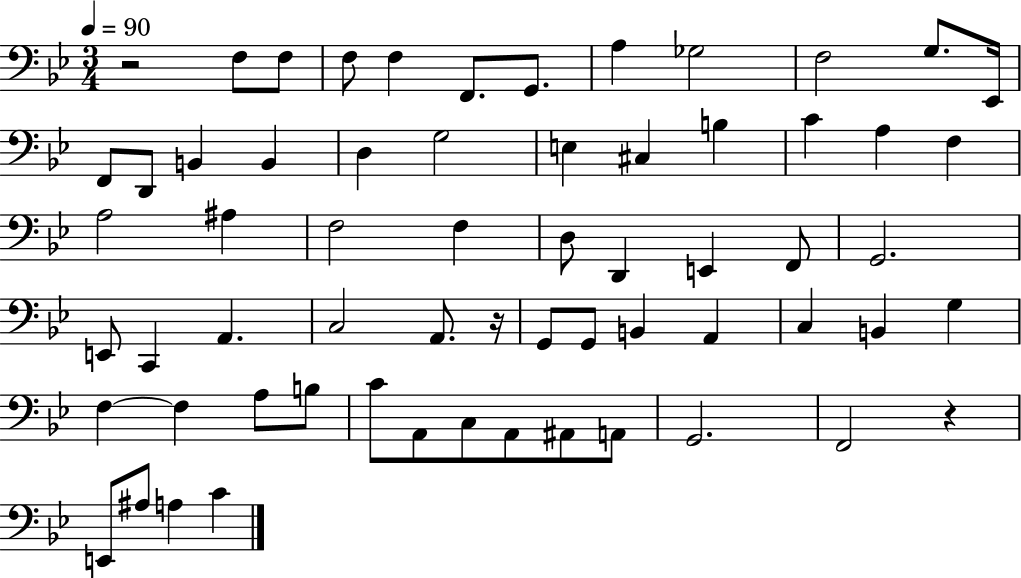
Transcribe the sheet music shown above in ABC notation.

X:1
T:
M:3/4
L:1/8
Q:1/4=90
K:Bb clef=bass
z4 F, F, | F, F,2 F,,3/2 G,,3/2 | A,2 _G,4 | F,4 G,3/2 E,,/2 |
F,, D,, =B,,2 =B,,2 | D,2 G,4 | =E,2 ^C,2 =B,2 | C2 A,2 F,2 |
A,4 ^A,2 | F,4 F,2 | D, D,,2 =E,,2 F,, | G,,6 |
=E,, C,,2 A,,3 | C,4 A,,3/2 z/2 | G,, G,, =B,,2 A,,2 | C,2 =B,,2 G,2 |
F,2- F,2 A, =B, | C A,, C, A,, ^A,, =A,, | G,,6 | F,,4 z2 |
=E,, ^A, =A,2 C2 |]